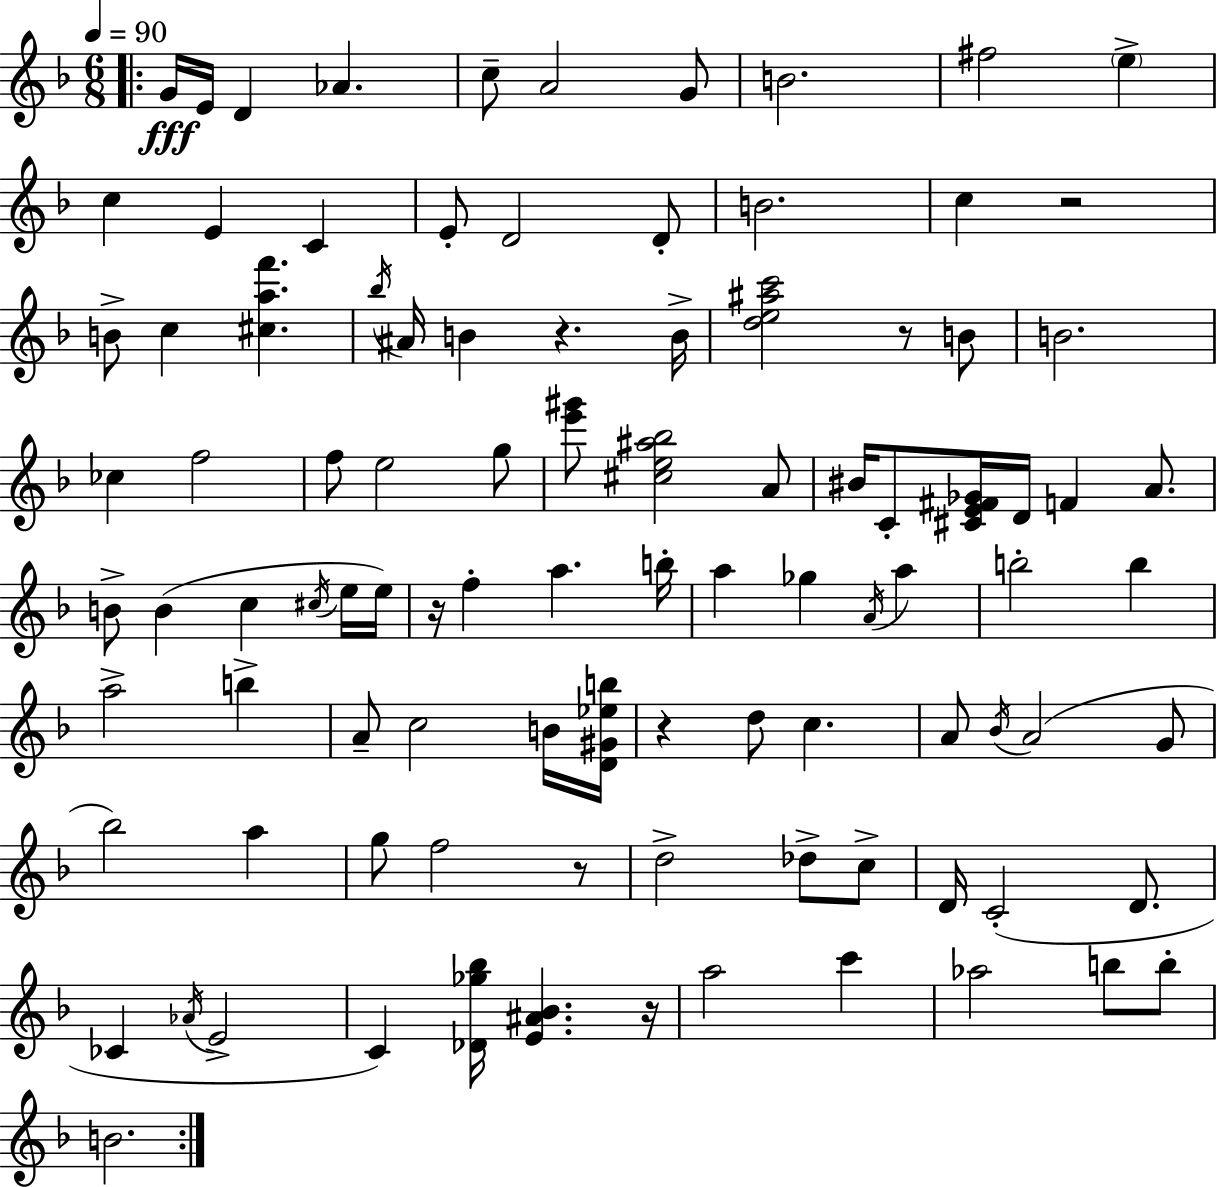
G4/s E4/s D4/q Ab4/q. C5/e A4/h G4/e B4/h. F#5/h E5/q C5/q E4/q C4/q E4/e D4/h D4/e B4/h. C5/q R/h B4/e C5/q [C#5,A5,F6]/q. {Bb5/s} A#4/s B4/q R/q. B4/s [D5,E5,A#5,C6]/h R/e B4/e B4/h. Cb5/q F5/h F5/e E5/h G5/e [E6,G#6]/e [C#5,E5,A#5,Bb5]/h A4/e B#4/s C4/e [C#4,E4,F#4,Gb4]/s D4/s F4/q A4/e. B4/e B4/q C5/q {C#5/s} E5/s E5/s R/s F5/q A5/q. B5/s A5/q Gb5/q {A4/s} A5/q B5/h B5/q A5/h B5/q A4/e C5/h B4/s [D4,G#4,Eb5,B5]/s R/q D5/e C5/q. A4/e {Bb4/s} A4/h G4/e Bb5/h A5/q G5/e F5/h R/e D5/h Db5/e C5/e D4/s C4/h D4/e. Cb4/q {Ab4/s} E4/h C4/q [Db4,Gb5,Bb5]/s [E4,A#4,Bb4]/q. R/s A5/h C6/q Ab5/h B5/e B5/e B4/h.